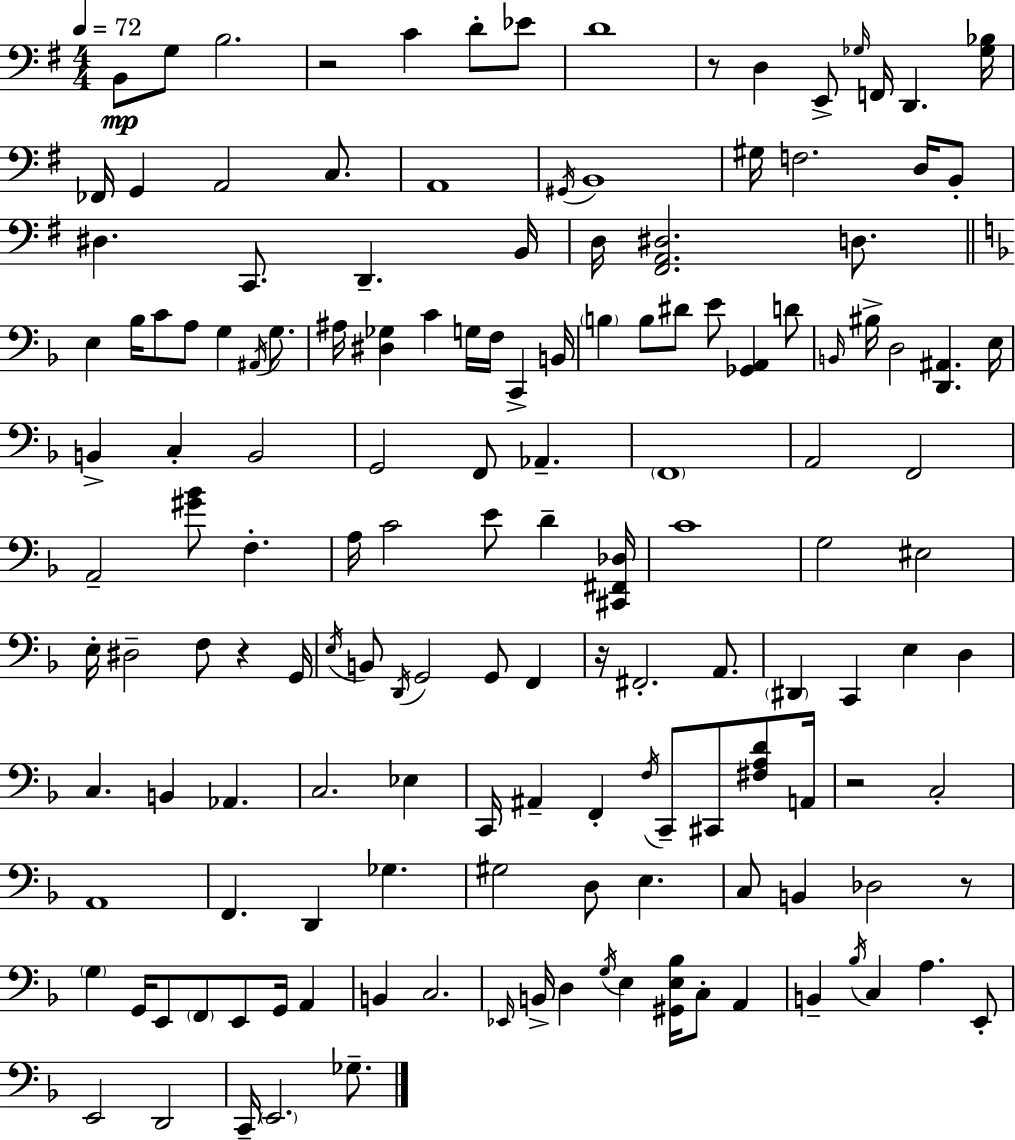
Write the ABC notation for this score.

X:1
T:
M:4/4
L:1/8
Q:1/4=72
K:Em clef=bass
!mp!B,, G, B,6 | z4 C2 .D _E | D8 | z D,2 !accent!E,, {_G,/2} =F,,/2 D,,3 [_G,_B,]/2 |
_F,,/2 G,,2 A,,4 C,3/2 | A,,8 | {/^G,,/2} B,,8 | ^G,/2 =F,6 D,/2 .B,, |
^D,3 C,,3/2 !tenuto!=D,,3 B,,/2 | D,/2 [F,,A,,^D,]6 =D,3/2 ||
K:F clef=bass
E,2 B,/2 C A, G,2 {/^A,,/2} G,3/2 | ^A,/2 [^D,_G,]2 C2 =G,/2 F,/2 !accent!C,,2 =B,,/2 | =B,2 =B, ^D E [_G,,A,,]2 =D | {=B,,/2} !accent!^B,/2 D,4 [D,,^A,,]3 E,/2 |
!accent!=B,,2 .C,2 =B,,4 | G,,4 F,, !tenuto!_A,,3 | F,,8 | A,,4 F,,4 |
!tenuto!A,,4 [^GB] .F,3 | A,/2 C4 E !tenuto!D2 [^C,,^F,,_D,]/2 | C8 | G,4 ^E,4 |
.E,/2 !tenuto!^D,4 F, z2 G,,/2 | {/E,/2} =B,, {/D,,/2} G,,4 G,, F,,2 | z/2 .^F,,6 A,,3/2 | ^D,,2 C,,2 E,2 =D,2 |
C,3 =B,,2 _A,,3 | C,6 _E,2 | C,,/2 !tenuto!^A,,2 .F,,2 {/F,/2} !tenuto!C,, ^C,, [^F,=A,D] =A,,/2 | z4 .C,4 |
A,,8 | F,,3 D,,2 _G,3 | ^G,4 D, E,3 | C, =B,,2 _D,4 z |
G,2 G,,/2 E,, F,, E,, G,,/2 A,,2 | =B,,2 C,6 | {_E,,/2} !accent!=B,,/2 D,2 {/G,/2} =E,2 [^G,,=E,_B,]/2 .C, A,,2 | !tenuto!=B,,2 {/_B,/2} C,2 A,3 .E,, |
E,,4 D,,4 | !tenuto!C,,/2 E,,6 !tenuto!_G,3/2 |]